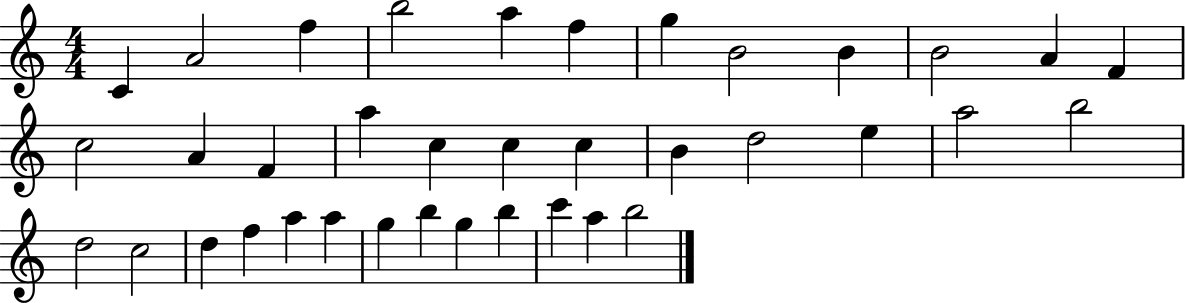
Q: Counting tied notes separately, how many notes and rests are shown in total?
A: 37